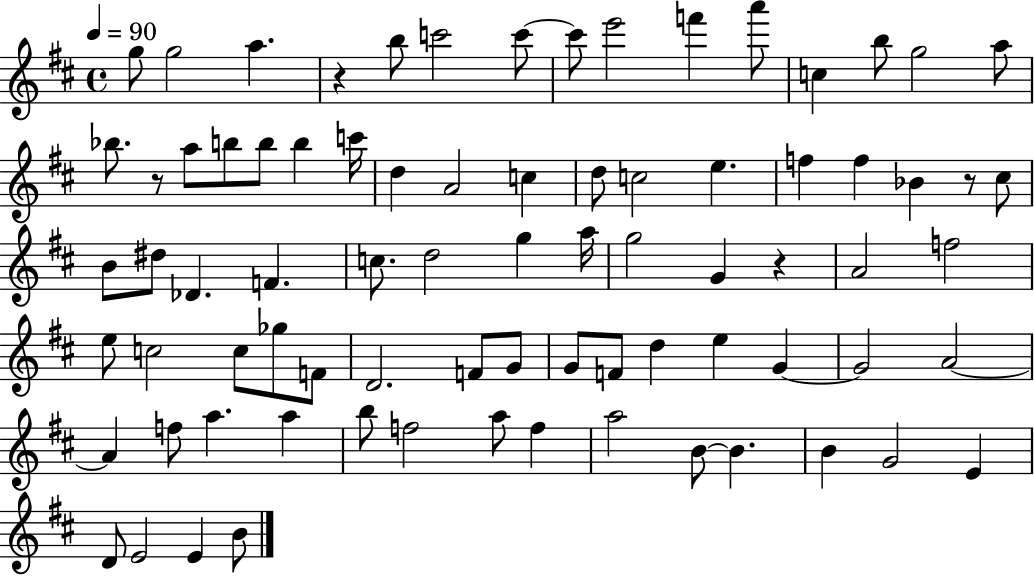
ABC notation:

X:1
T:
M:C
L:1/8
Q:1/4=90
K:D
g g4 a3 | z2 b =c'4 =c'- | =c' e'4 =f'2 a' | =c2 b g4 a |
_b3/2 z a =b =b =b2 =c'/2 | d2 A4 =c2 | d =c4 e3 | =f2 =f2 _B2 z c |
B ^d _D3 =F3 | =c3/2 d4 g2 a/2 | g4 G2 z2 | A4 =f4 |
e =c4 =c _g =F | D6 =F G | G =F d2 e2 G2- | G4 A4- |
A2 =f a3 a2 | b =f4 a =f2 | a4 B- B3 | B2 G4 E2 |
D E4 E2 B |]